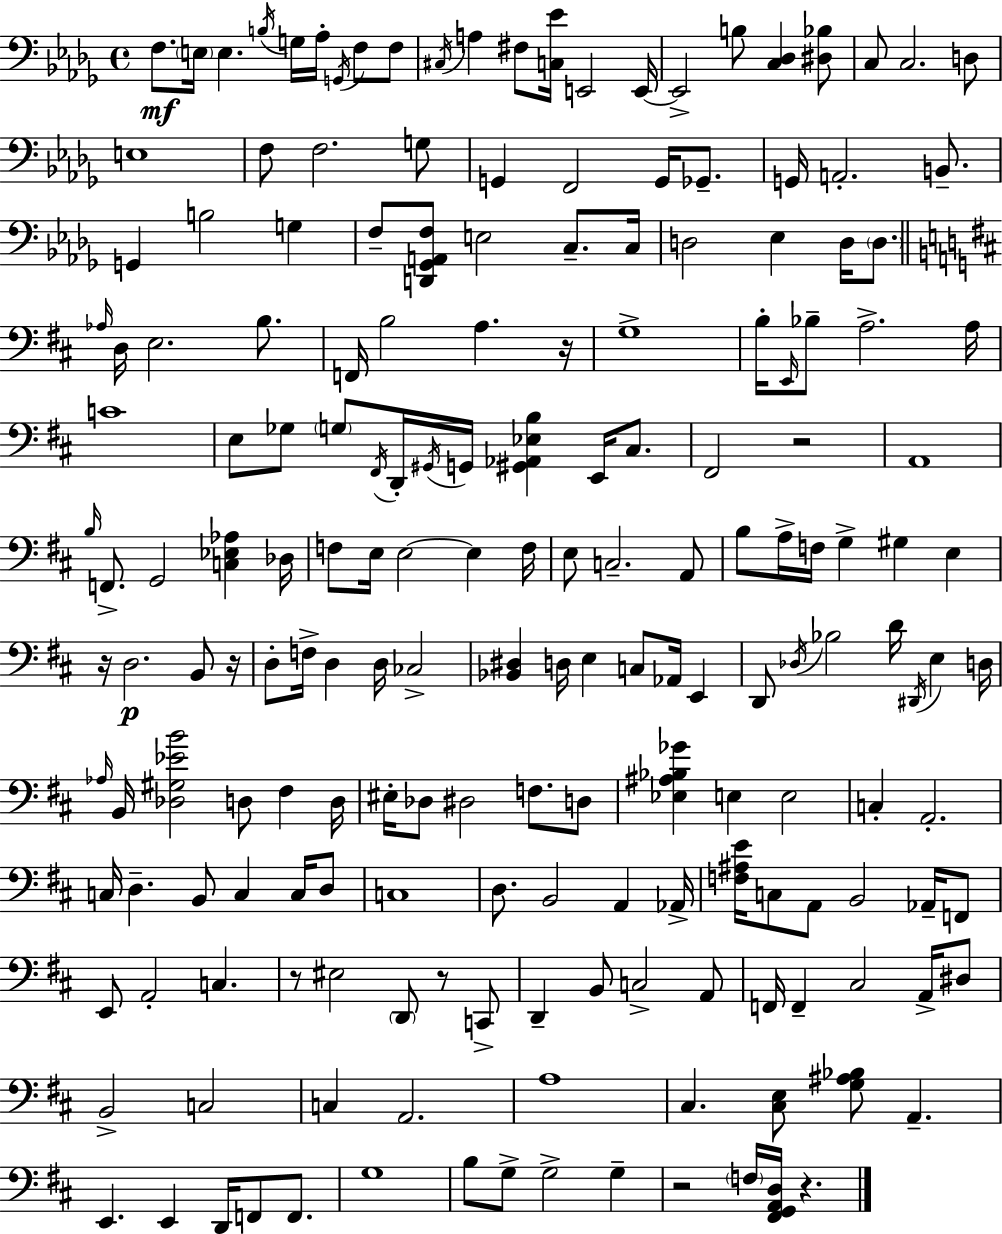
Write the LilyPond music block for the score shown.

{
  \clef bass
  \time 4/4
  \defaultTimeSignature
  \key bes \minor
  f8.\mf \parenthesize e16 e4. \acciaccatura { b16 } g16 aes16-. \acciaccatura { g,16 } f8 f8 | \acciaccatura { cis16 } a4 fis8 <c ees'>16 e,2 e,16~ | e,2-> b8 <c des>4 <dis bes>8 | c8 c2. d8 | \break e1 | f8 f2. g8 | g,4 f,2 g,16 ges,8.-- | g,16 a,2.-. b,8.-- | \break g,4 b2 g4 | f8-- <d, ges, a, f>8 e2 c8.-- c16 | d2 ees4 d16 \parenthesize d8. | \bar "||" \break \key b \minor \grace { aes16 } d16 e2. b8. | f,16 b2 a4. r16 | g1-> | b16-. \grace { e,16 } bes8-- a2.-> a16 | \break c'1 | e8 ges8 \parenthesize g8 \acciaccatura { fis,16 } d,16-. \acciaccatura { gis,16 } g,16 <gis, aes, ees b>4 e,16 cis8. | fis,2 r2 | a,1 | \break \grace { b16 } f,8.-> g,2 <c ees aes>4 des16 | f8 e16 e2~ e4 f16 | e8 c2.-- a,8 | b8 a16-> f16 g4-> gis4 e4 | \break r16 d2.\p b,8 r16 | d8-. f16-> d4 d16 ces2-> | <bes, dis>4 d16 e4 c8 aes,16 e,4 | d,8 \acciaccatura { des16 } bes2 d'16 \acciaccatura { dis,16 } e4 d16 | \break \grace { aes16 } b,16 <des gis ees' b'>2 d8 fis4 d16 | eis16-. des8 dis2 f8. d8 | <ees ais bes ges'>4 e4 e2 | c4-. a,2.-. | \break c16 d4.-- b,8 c4 c16 d8 | c1 | d8. b,2 a,4 aes,16-> | <f ais e'>16 c8 a,8 b,2 aes,16-- f,8 | \break e,8 a,2-. c4. | r8 eis2 \parenthesize d,8 r8 c,8-> | d,4-- b,8 c2-> a,8 | f,16 f,4-- cis2 a,16-> dis8 | \break b,2-> c2 | c4 a,2. | a1 | cis4. <cis e>8 <g ais bes>8 a,4.-- | \break e,4. e,4 d,16 f,8 f,8. | g1 | b8 g8-> g2-> g4-- | r2 \parenthesize f16 <fis, g, a, d>16 r4. | \break \bar "|."
}